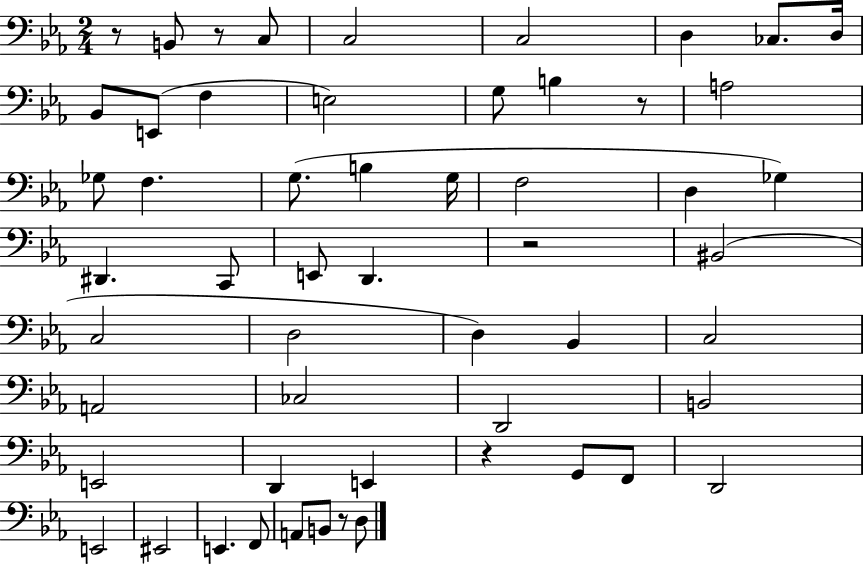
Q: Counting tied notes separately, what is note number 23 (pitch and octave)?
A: D#2